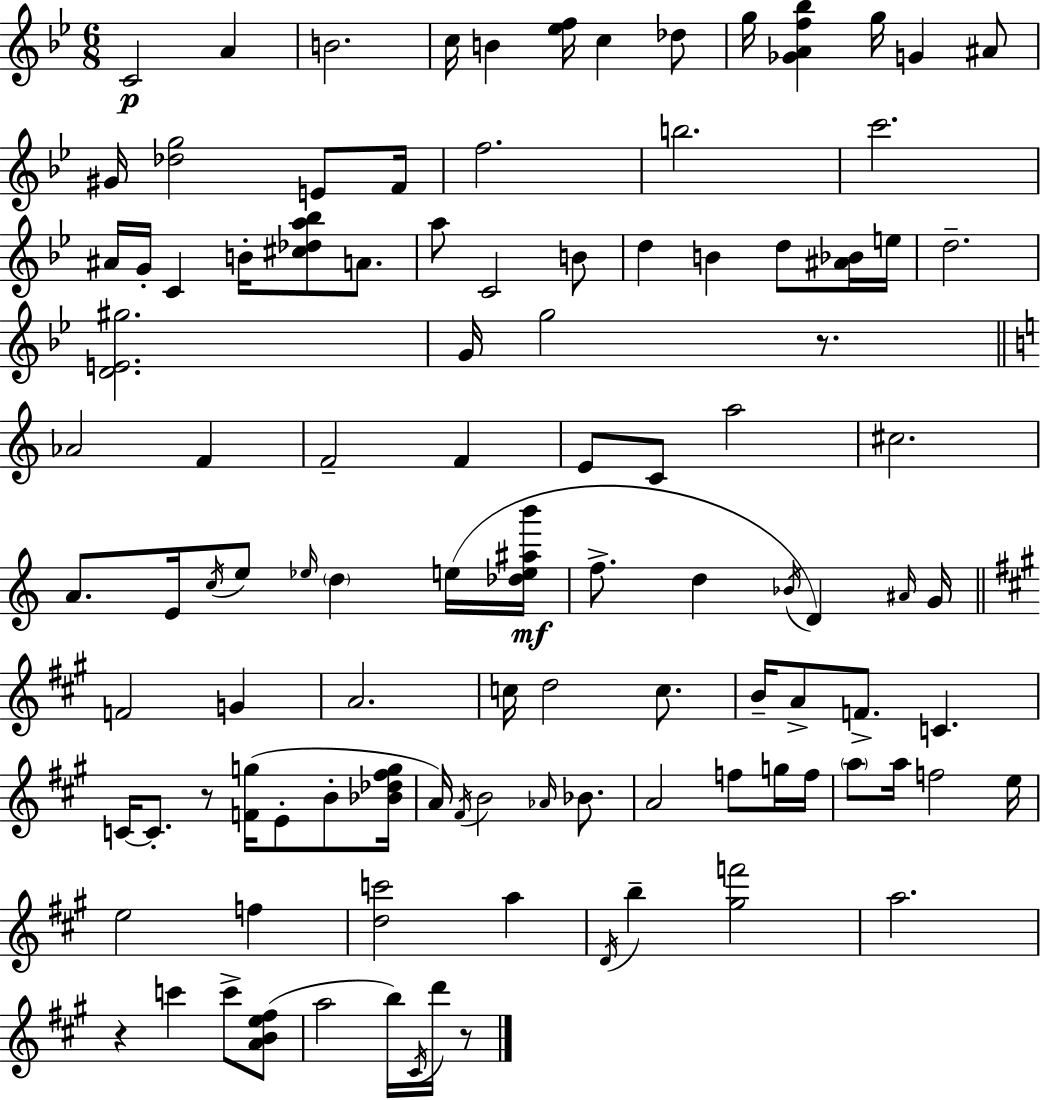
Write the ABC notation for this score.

X:1
T:
M:6/8
L:1/8
K:Bb
!p!C4 A2 | =B6 | c/2 =B2 [ef]/2 c2 _d | g/2 [_GAfb]2 =g/2 =G2 ^A |
^G/2 [_d=g]4 =E F/2 | f6 | =b6 | c'6 |
^A/2 .G/2 C2 .=B/2 [^c_d=a_b] =A3/2 | a C4 =B | d2 =B2 d [^A_B]/2 =e/2 | !tenuto!d6 |
[D=E^g]6 | G/2 g4 z3/2 ||
K:Am
_A4 F2 | !tenuto!F4 F2 | E C a4 | ^c6 |
A3/2 E/2 {/c/2} e {_e/2} d2 (=e/2 !mf![_d=e^ab']/2 | !accent!f3/2 d2 {/_B/2} D2) {^A/2} G/2 ||
K:A
=F4 =G2 | A6 | =c/2 d4 =c3/2 | !tenuto!B/2 !accent!A !accent!=F3/2 =C3 |
=C/2- .=C3/2 z ([=F=g]/2 .E .B [_B_d^f=g]/2 | A/2) {/F/2} B4 {_A/2} _B3/2 | A4 =f =g/2 =f/2 | a a/2 =f4 e/2 |
e4 =f2 | [d=c']4 a2 | {/D/2} !tenuto!b2 [g=f']4 | a6 |
z2 =c'2 !accent!=c' ([ABef] | a4 b/2) {/C/2} d'/2 z |]